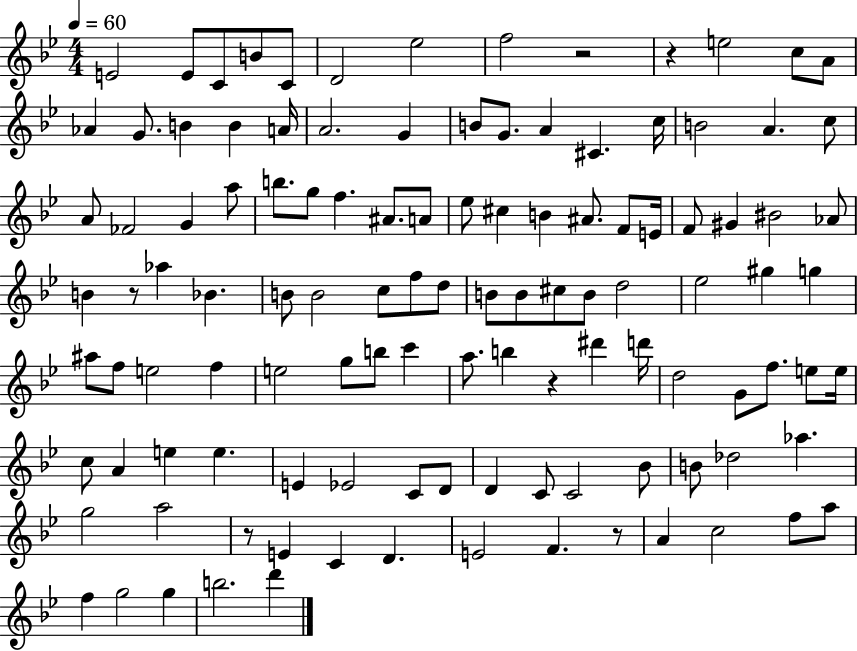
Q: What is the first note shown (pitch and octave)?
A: E4